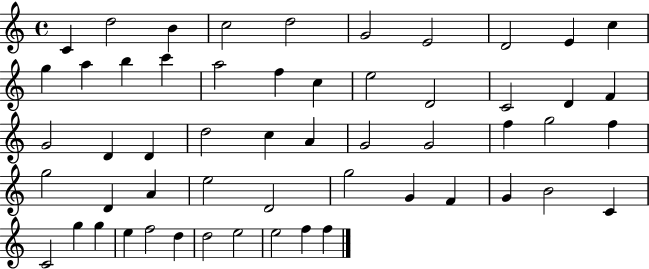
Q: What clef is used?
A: treble